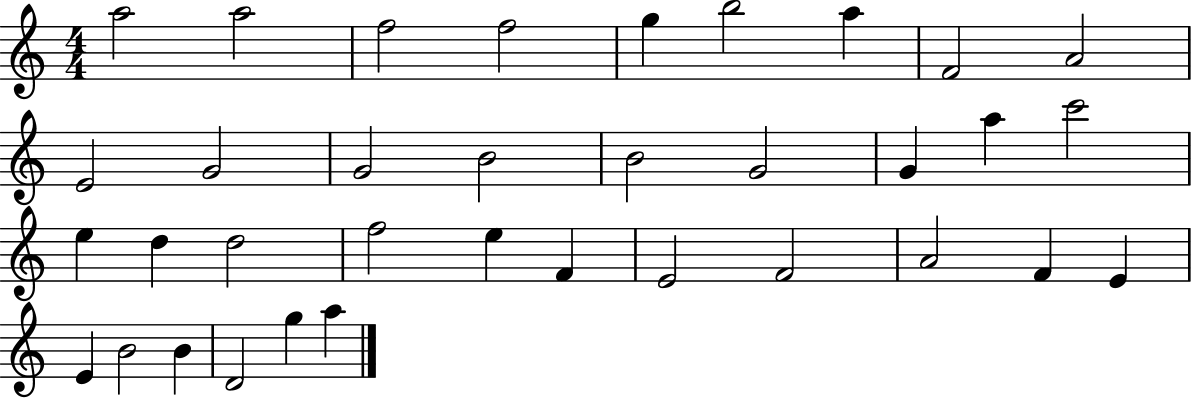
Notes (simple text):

A5/h A5/h F5/h F5/h G5/q B5/h A5/q F4/h A4/h E4/h G4/h G4/h B4/h B4/h G4/h G4/q A5/q C6/h E5/q D5/q D5/h F5/h E5/q F4/q E4/h F4/h A4/h F4/q E4/q E4/q B4/h B4/q D4/h G5/q A5/q